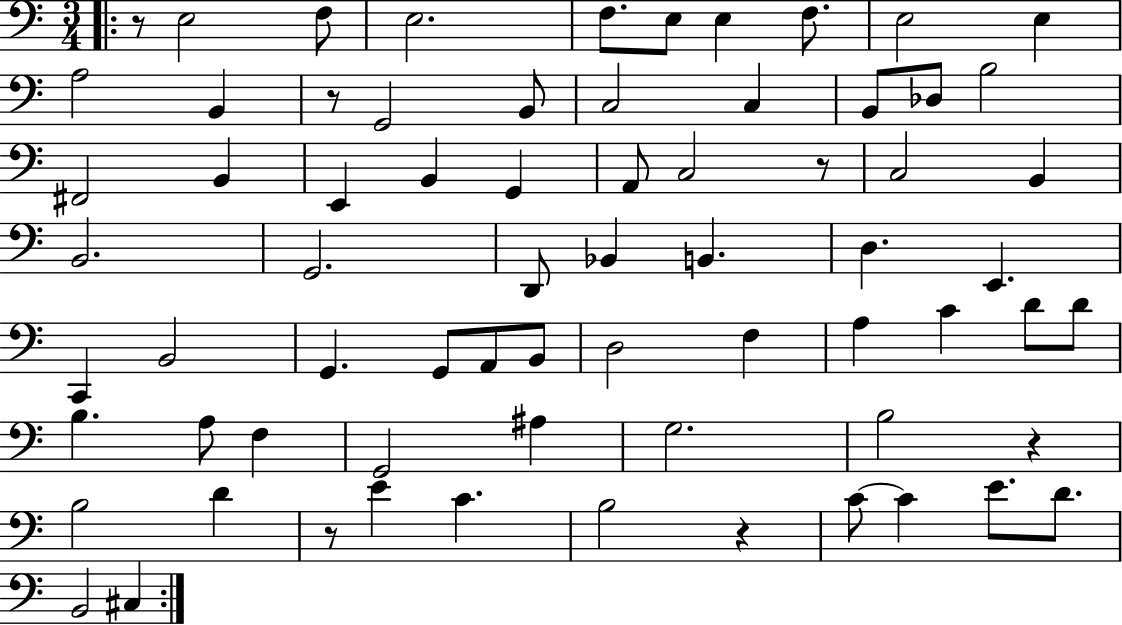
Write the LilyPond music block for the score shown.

{
  \clef bass
  \numericTimeSignature
  \time 3/4
  \key c \major
  \repeat volta 2 { \bar ".|:" r8 e2 f8 | e2. | f8. e8 e4 f8. | e2 e4 | \break a2 b,4 | r8 g,2 b,8 | c2 c4 | b,8 des8 b2 | \break fis,2 b,4 | e,4 b,4 g,4 | a,8 c2 r8 | c2 b,4 | \break b,2. | g,2. | d,8 bes,4 b,4. | d4. e,4. | \break c,4 b,2 | g,4. g,8 a,8 b,8 | d2 f4 | a4 c'4 d'8 d'8 | \break b4. a8 f4 | g,2 ais4 | g2. | b2 r4 | \break b2 d'4 | r8 e'4 c'4. | b2 r4 | c'8~ c'4 e'8. d'8. | \break b,2 cis4 | }
}